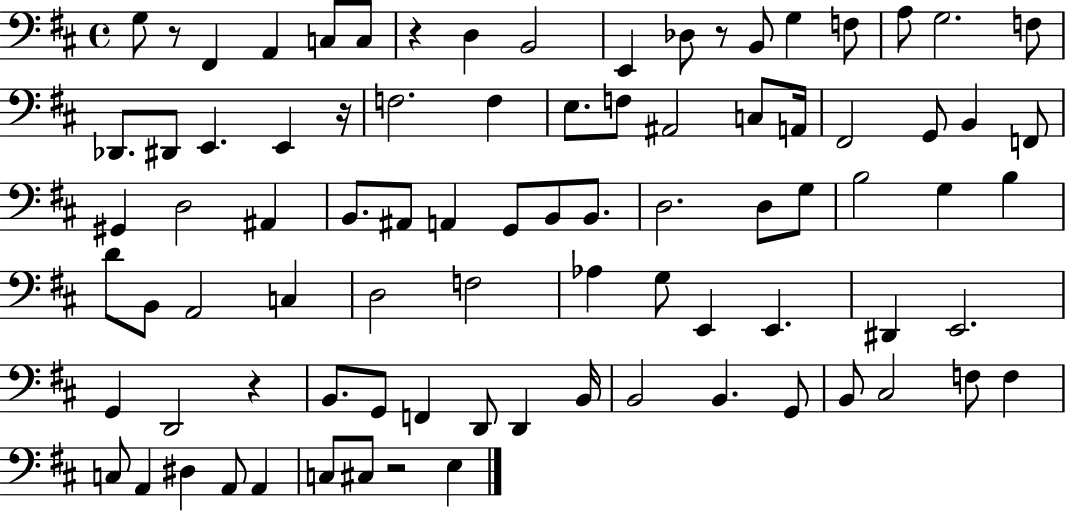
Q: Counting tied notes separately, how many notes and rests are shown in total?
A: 86